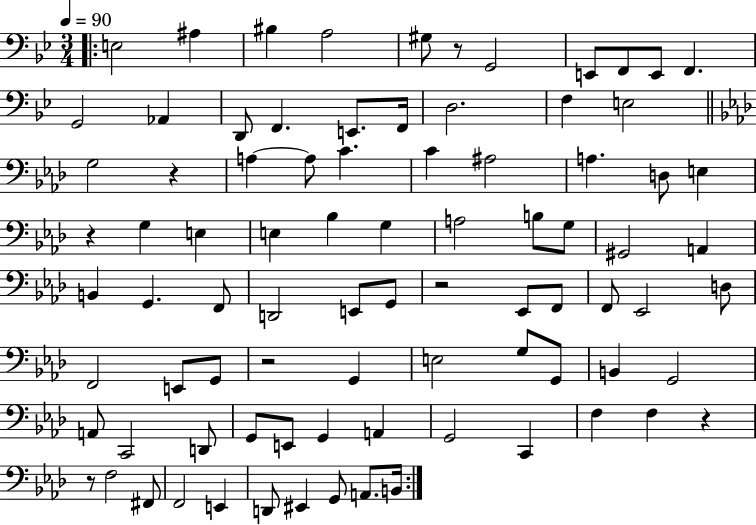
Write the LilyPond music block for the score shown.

{
  \clef bass
  \numericTimeSignature
  \time 3/4
  \key bes \major
  \tempo 4 = 90
  \repeat volta 2 { \bar ".|:" e2 ais4 | bis4 a2 | gis8 r8 g,2 | e,8 f,8 e,8 f,4. | \break g,2 aes,4 | d,8 f,4. e,8. f,16 | d2. | f4 e2 | \break \bar "||" \break \key f \minor g2 r4 | a4~ a8 c'4. | c'4 ais2 | a4. d8 e4 | \break r4 g4 e4 | e4 bes4 g4 | a2 b8 g8 | gis,2 a,4 | \break b,4 g,4. f,8 | d,2 e,8 g,8 | r2 ees,8 f,8 | f,8 ees,2 d8 | \break f,2 e,8 g,8 | r2 g,4 | e2 g8 g,8 | b,4 g,2 | \break a,8 c,2 d,8 | g,8 e,8 g,4 a,4 | g,2 c,4 | f4 f4 r4 | \break r8 f2 fis,8 | f,2 e,4 | d,8 eis,4 g,8 a,8. b,16 | }
}